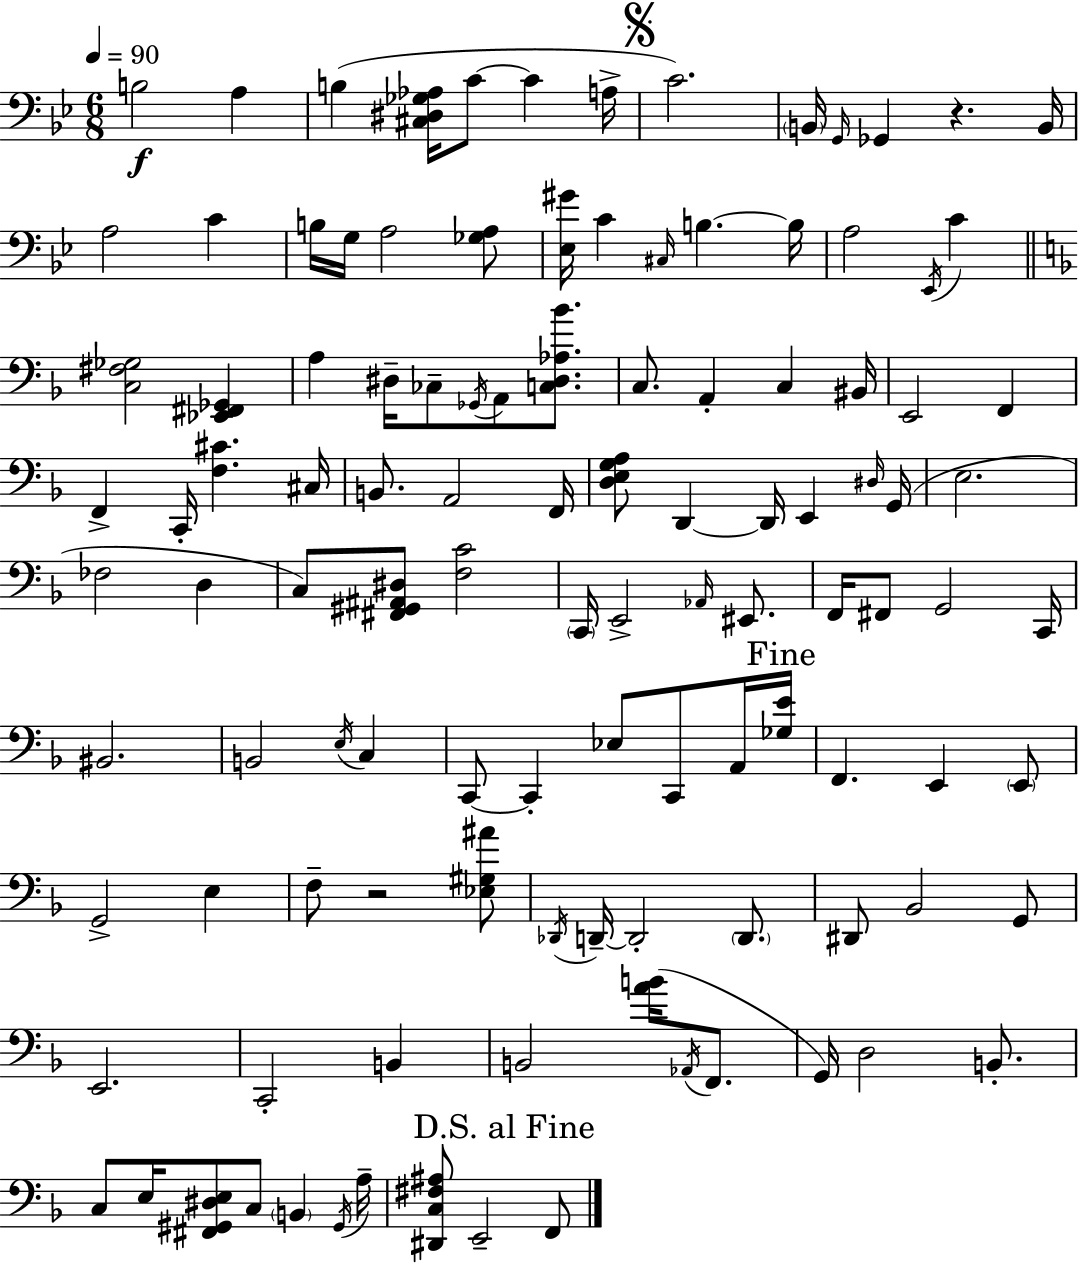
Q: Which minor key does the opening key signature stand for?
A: G minor